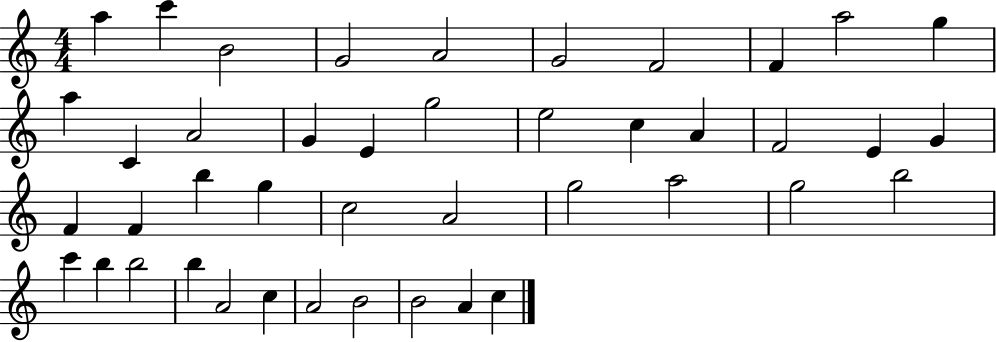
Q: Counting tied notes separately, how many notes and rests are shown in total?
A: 43